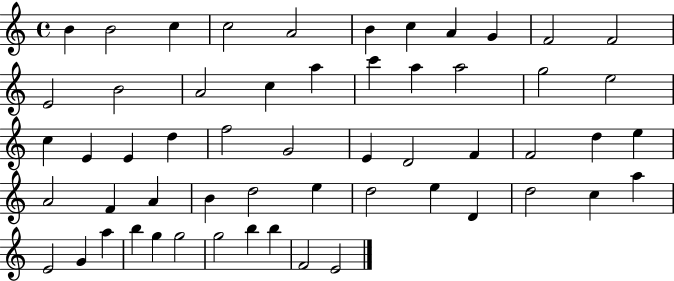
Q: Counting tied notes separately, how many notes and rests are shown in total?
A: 56